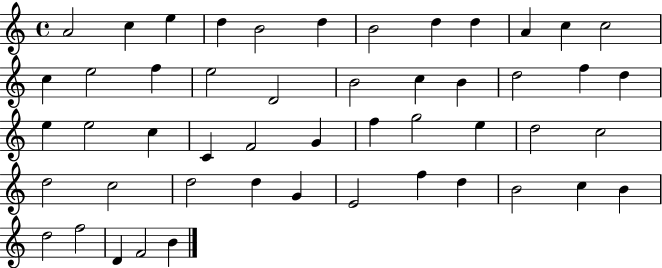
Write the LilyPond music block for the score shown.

{
  \clef treble
  \time 4/4
  \defaultTimeSignature
  \key c \major
  a'2 c''4 e''4 | d''4 b'2 d''4 | b'2 d''4 d''4 | a'4 c''4 c''2 | \break c''4 e''2 f''4 | e''2 d'2 | b'2 c''4 b'4 | d''2 f''4 d''4 | \break e''4 e''2 c''4 | c'4 f'2 g'4 | f''4 g''2 e''4 | d''2 c''2 | \break d''2 c''2 | d''2 d''4 g'4 | e'2 f''4 d''4 | b'2 c''4 b'4 | \break d''2 f''2 | d'4 f'2 b'4 | \bar "|."
}